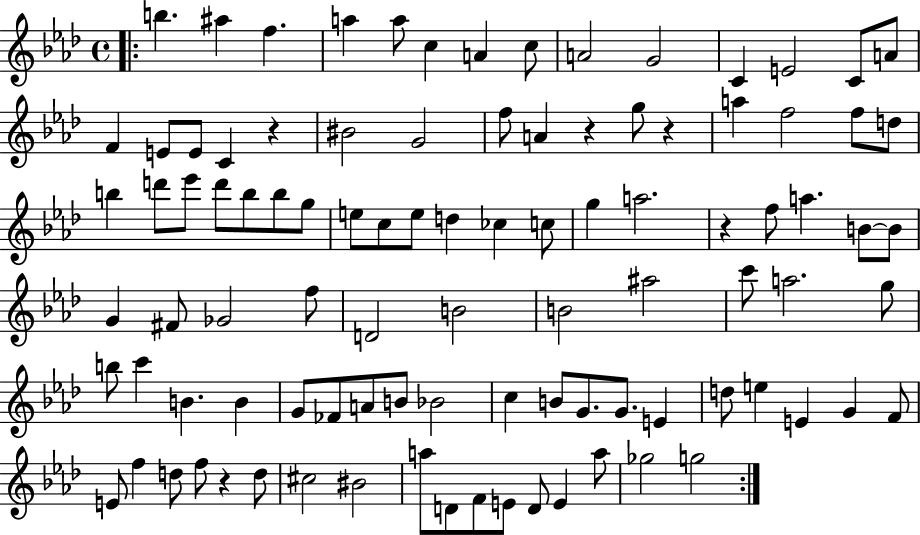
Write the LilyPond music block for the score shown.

{
  \clef treble
  \time 4/4
  \defaultTimeSignature
  \key aes \major
  \repeat volta 2 { \bar ".|:" b''4. ais''4 f''4. | a''4 a''8 c''4 a'4 c''8 | a'2 g'2 | c'4 e'2 c'8 a'8 | \break f'4 e'8 e'8 c'4 r4 | bis'2 g'2 | f''8 a'4 r4 g''8 r4 | a''4 f''2 f''8 d''8 | \break b''4 d'''8 ees'''8 d'''8 b''8 b''8 g''8 | e''8 c''8 e''8 d''4 ces''4 c''8 | g''4 a''2. | r4 f''8 a''4. b'8~ b'8 | \break g'4 fis'8 ges'2 f''8 | d'2 b'2 | b'2 ais''2 | c'''8 a''2. g''8 | \break b''8 c'''4 b'4. b'4 | g'8 fes'8 a'8 b'8 bes'2 | c''4 b'8 g'8. g'8. e'4 | d''8 e''4 e'4 g'4 f'8 | \break e'8 f''4 d''8 f''8 r4 d''8 | cis''2 bis'2 | a''8 d'8 f'8 e'8 d'8 e'4 a''8 | ges''2 g''2 | \break }
}